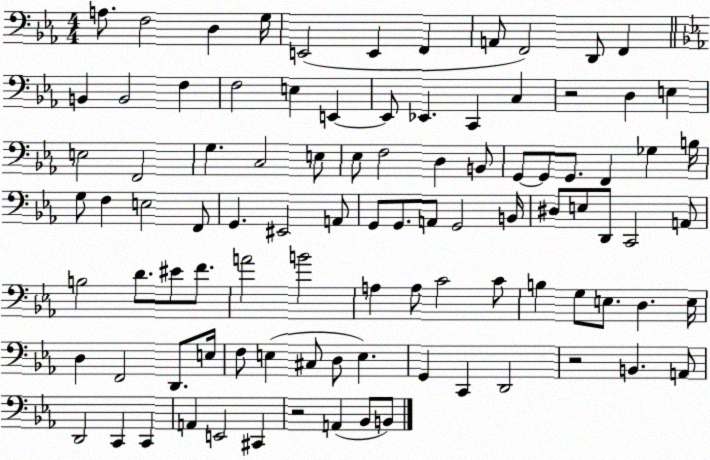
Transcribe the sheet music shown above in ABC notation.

X:1
T:
M:4/4
L:1/8
K:Eb clef=bass
=A,3/2 F,4 D,2 G,/2 | (=E,,4 =E,,2 F,,2 | =A,, F,,4) D,, F,,2 ||
K:Eb clef=bass
=B,,2 =B,,4 F,2 | F,4 =E,2 =E,,2- | =E,, _E,,3 C,,2 C,2 | z4 D,2 =E,2 |
=E,4 F,,4 | G,3 C,4 =E, | E, F,4 D,2 =B,, | G,,- G,, G,,3/2 F,,2 _G,2 =B,/2 |
G, F,2 =E,4 F,, | G,,3 ^E,,4 =A,, | G,, G,,3/2 =A,, G,,4 =B,,/2 | ^D, =E, =D,, C,,4 =A,, |
=B,4 D3/2 ^E F3/2 | =A4 =B4 | =A,2 =A, C4 C | =B,2 G, =E,3/2 D,3 =E,/2 |
D,2 F,,4 D,,3/2 =E,/2 | F, (=E,2 ^C, D, =E,3) | G,,2 C,,2 D,,4 | z4 =B,,3 =A,, |
D,,4 C,,2 C,,2 | =A,,2 =E,,4 ^C,,2 | z4 (=A,,2 B,, =B,,) |]